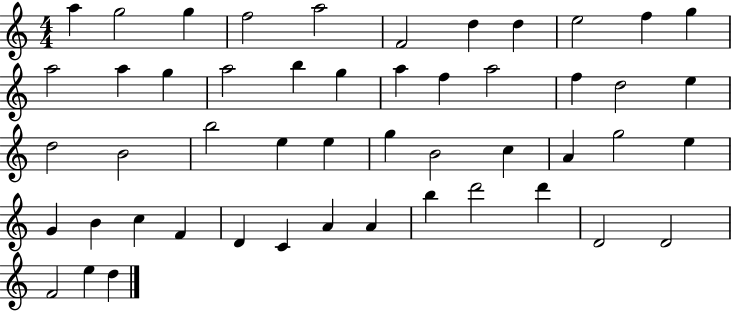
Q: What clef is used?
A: treble